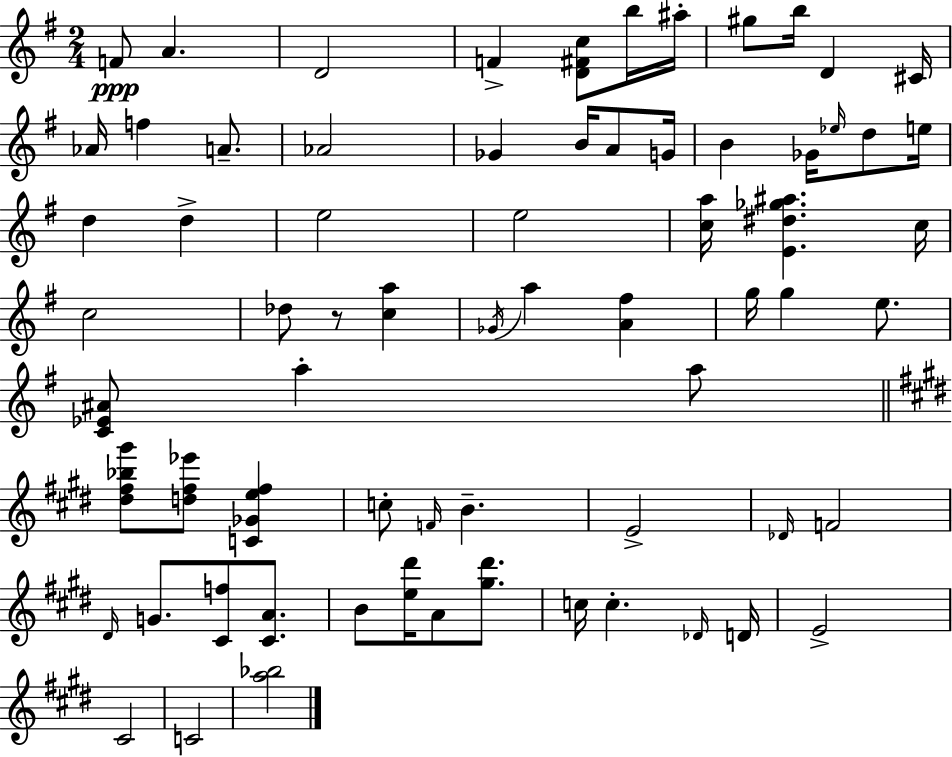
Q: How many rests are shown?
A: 1